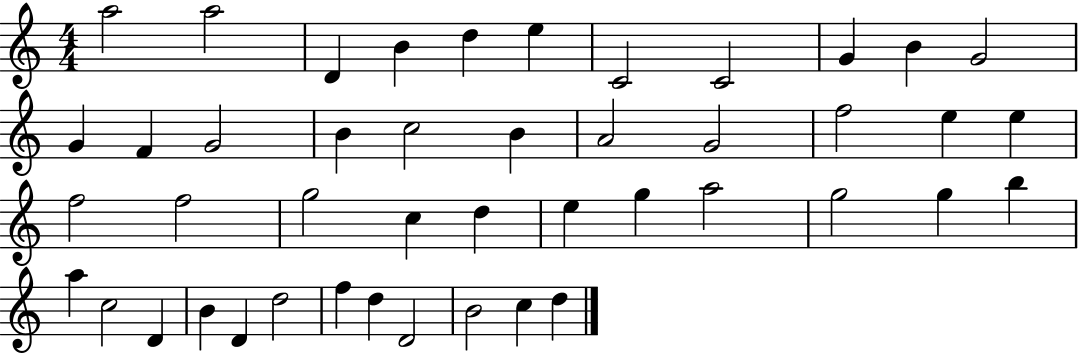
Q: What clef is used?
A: treble